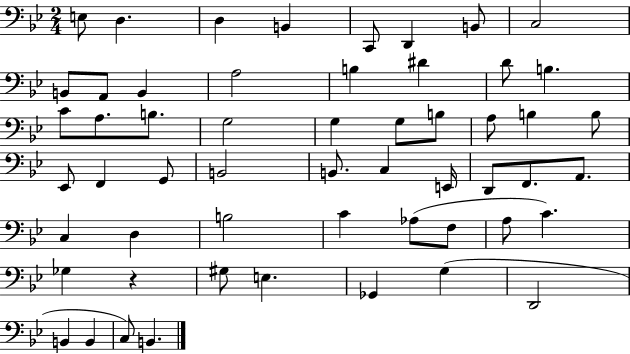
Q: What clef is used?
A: bass